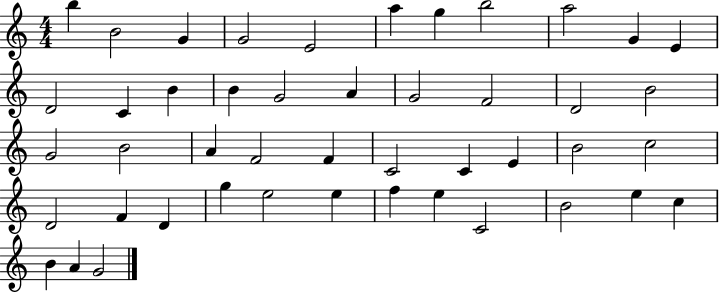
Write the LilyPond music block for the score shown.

{
  \clef treble
  \numericTimeSignature
  \time 4/4
  \key c \major
  b''4 b'2 g'4 | g'2 e'2 | a''4 g''4 b''2 | a''2 g'4 e'4 | \break d'2 c'4 b'4 | b'4 g'2 a'4 | g'2 f'2 | d'2 b'2 | \break g'2 b'2 | a'4 f'2 f'4 | c'2 c'4 e'4 | b'2 c''2 | \break d'2 f'4 d'4 | g''4 e''2 e''4 | f''4 e''4 c'2 | b'2 e''4 c''4 | \break b'4 a'4 g'2 | \bar "|."
}